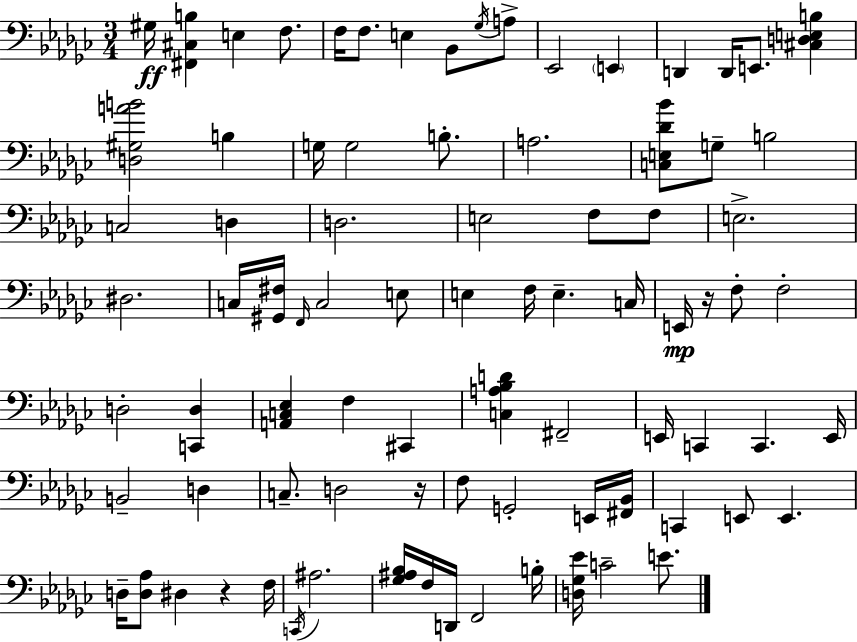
X:1
T:
M:3/4
L:1/8
K:Ebm clef=bass
!ff!^G,/2 [^F,,^C,=B,]2 =E,2 =F,3/2 | F,/2 F,3/2 =E,2 B,, {/G,/2} !accent!=A, | E,,4 =E,,2 | =D,,2 =D,,/2 =E,,3/2 [^C,=D,=E,=B,]2 |
[=D,^G,=A=B]4 =B,2 | =G,/2 =G,4 .=B,3/2 | =A,6 | [=C,=E,DB] !tenuto!=G, =B,4 |
=C,4 =D,2 | =D,6 | =E,4 F, F, | !accent!=E,6 |
^D,6 | =C,/2 [^G,,^F,]/2 {=F,,/2} =C,4 =E, | =E,2 F,/2 !tenuto!=E,3 =C,/2 | !mp!=E,,/2 z/2 .F, .F,4 |
.=D,4 [=C,,=D,]2 | [=A,,=C,E,]2 F,2 ^C,,2 | [=C,=A,B,=D]2 !tenuto!^F,,4 | =E,,/2 =C,,2 =C,,3 =E,,/2 |
!tenuto!=B,,4 =D,2 | !tenuto!=C,3/2 =D,4 z/2 | F, .=G,,4 =E,,/2 [^F,,B,,]/2 | =C,,2 =E,, =E,,3 |
!tenuto!=D,/2 [=D,A,] ^D,2 z2 F,/2 | {/=C,,/2} ^A,6 | [G,^A,B,]/2 F,/2 =D,,/2 F,,4 .=B,/2 | [=D,G,E]/2 !tenuto!=C4 =E3/2 |]